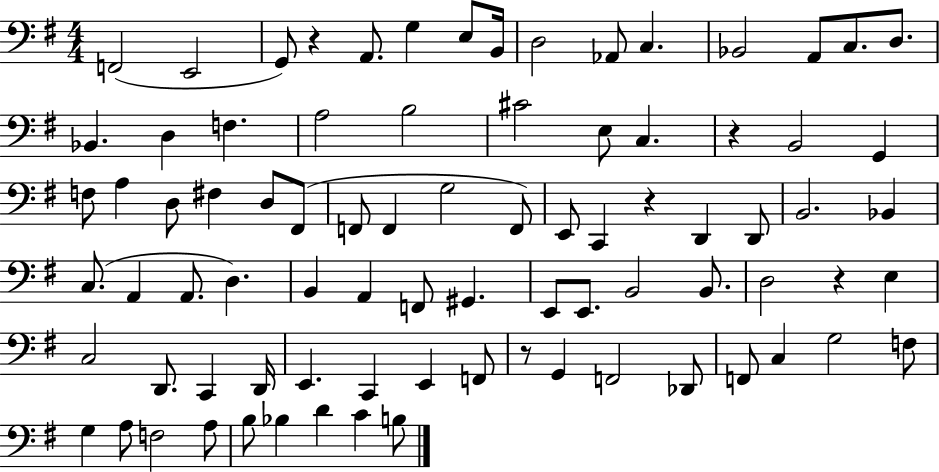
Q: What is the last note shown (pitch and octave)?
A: B3